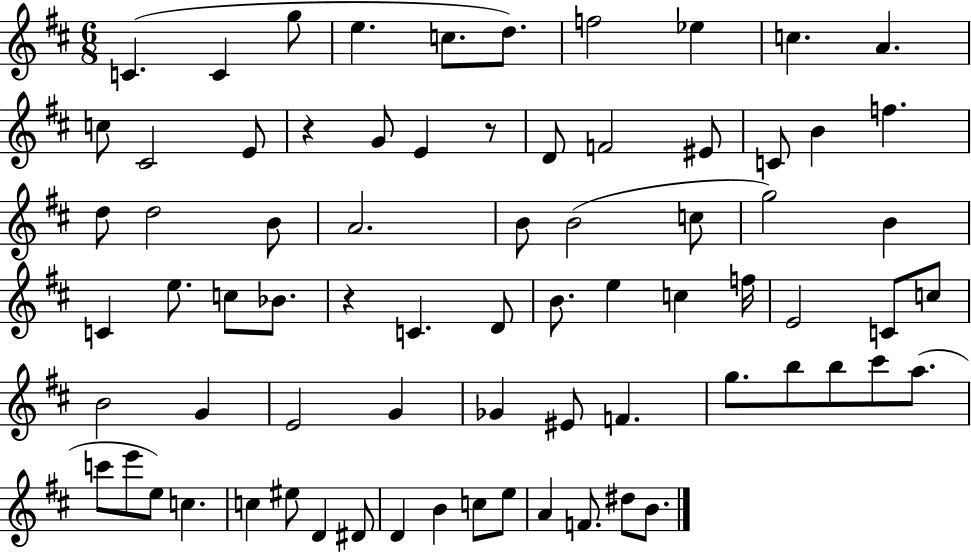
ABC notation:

X:1
T:
M:6/8
L:1/8
K:D
(=C3 =C2 g | e3 =c3/2 d3/2) | =f4 _e2 | =c3 A3 |
=c ^C4 E | z2 G E2 z | D =F4 ^E | =C B2 =f3 |
d d4 B | A6 | B (B4 =c | g4) B2 |
=C2 e3/2 =c _B3/2 | z2 =C3 D | B3/2 e2 =c2 =f/2 | E4 =C =c |
B4 G2 | E4 G2 | _G2 ^E =F3 | g3/2 b b c' (a3/2 |
=c' e' e) =c3 | =c2 ^e D2 ^D | D2 B2 =c e | A2 =F3/2 ^d B3/2 |]